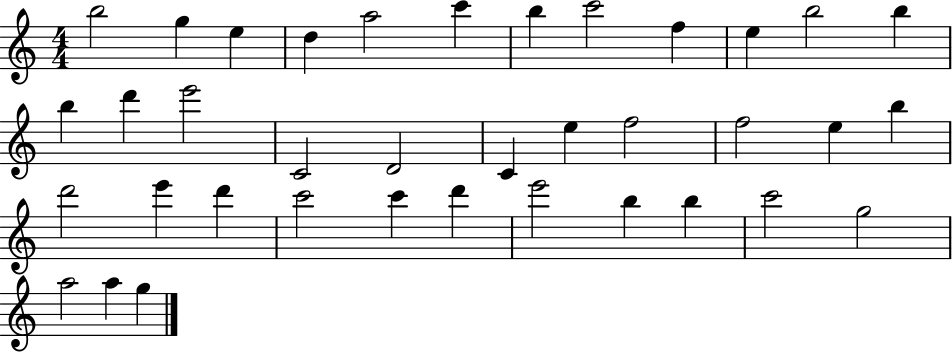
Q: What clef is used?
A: treble